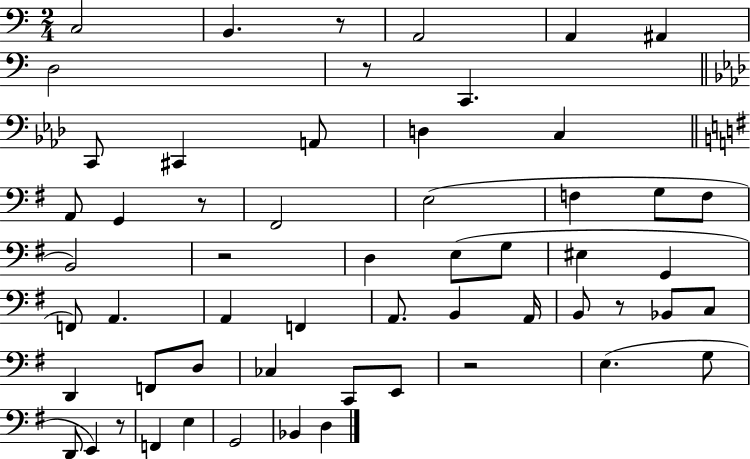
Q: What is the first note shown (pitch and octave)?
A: C3